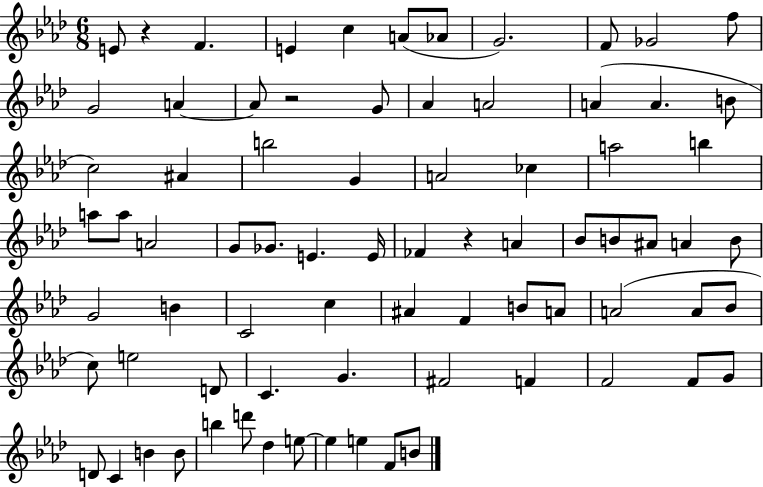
{
  \clef treble
  \numericTimeSignature
  \time 6/8
  \key aes \major
  e'8 r4 f'4. | e'4 c''4 a'8( aes'8 | g'2.) | f'8 ges'2 f''8 | \break g'2 a'4~ | a'8 r2 g'8 | aes'4 a'2 | a'4( a'4. b'8 | \break c''2) ais'4 | b''2 g'4 | a'2 ces''4 | a''2 b''4 | \break a''8 a''8 a'2 | g'8 ges'8. e'4. e'16 | fes'4 r4 a'4 | bes'8 b'8 ais'8 a'4 b'8 | \break g'2 b'4 | c'2 c''4 | ais'4 f'4 b'8 a'8 | a'2( a'8 bes'8 | \break c''8) e''2 d'8 | c'4. g'4. | fis'2 f'4 | f'2 f'8 g'8 | \break d'8 c'4 b'4 b'8 | b''4 d'''8 des''4 e''8~ | e''4 e''4 f'8 b'8 | \bar "|."
}